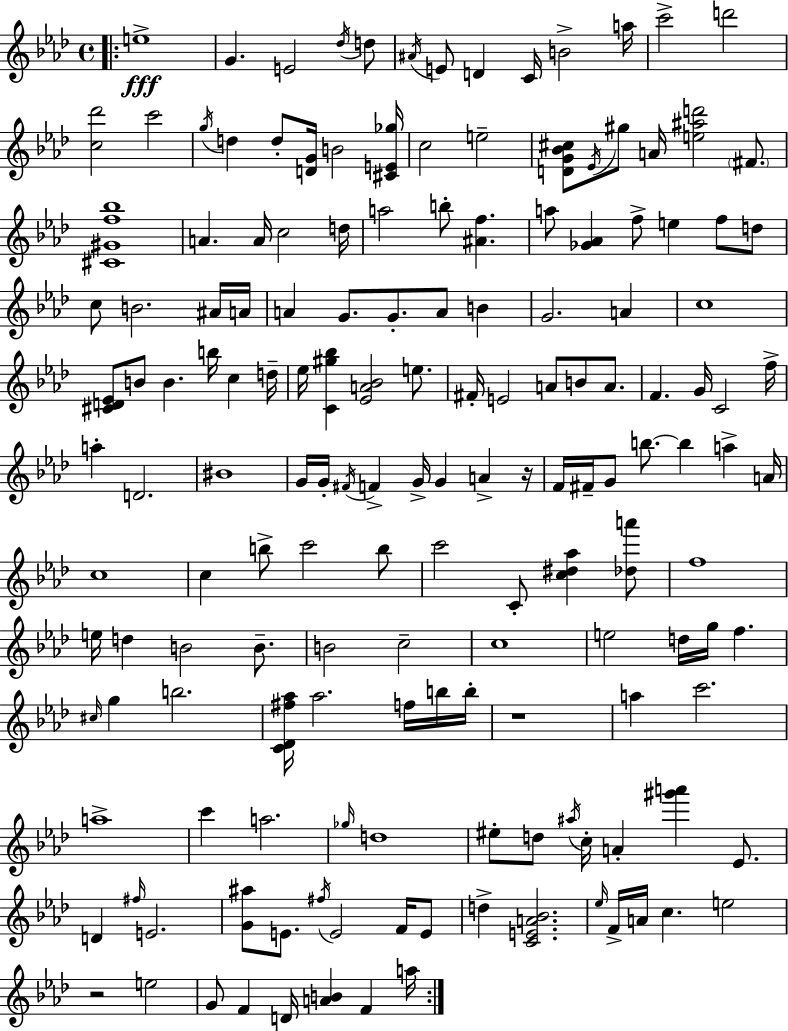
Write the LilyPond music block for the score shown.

{
  \clef treble
  \time 4/4
  \defaultTimeSignature
  \key aes \major
  \repeat volta 2 { \bar ".|:" e''1->\fff | g'4. e'2 \acciaccatura { des''16 } d''8 | \acciaccatura { ais'16 } e'8 d'4 c'16 b'2-> a''16 | c'''2-> d'''2 | \break <c'' des'''>2 c'''2 | \acciaccatura { g''16 } d''4 d''8-. <d' g'>16 b'2 <cis' e' ges''>16 | c''2 e''2-- | <d' g' bes' cis''>8 \acciaccatura { ees'16 } gis''8 a'16 <e'' ais'' d'''>2 \parenthesize fis'8. | \break <cis' gis' f'' bes''>1 | a'4. a'16 c''2 d''16 | a''2 b''8-. <ais' f''>4. | a''8 <ges' aes'>4 f''8-> e''4 f''8 d''8 | \break c''8 b'2. ais'16 a'16 | a'4 g'8. g'8.-. a'8 b'4 | g'2. a'4 | c''1 | \break <cis' d' ees'>8 b'8 b'4. b''16 c''4 d''16-- | ees''16 <c' gis'' bes''>4 <ees' a' bes'>2 e''8. | fis'16-. e'2 a'8 b'8 a'8. | f'4. g'16 c'2 f''16-> | \break a''4-. d'2. | bis'1 | g'16 g'16-. \acciaccatura { fis'16 } f'4-> g'16-> g'4 a'4-> r16 | f'16 fis'16-- g'8 b''8.~ b''4 a''4-> a'16 | \break c''1 | c''4 b''8-> c'''2 b''8 | c'''2 c'8-. <c'' dis'' aes''>4 <des'' a'''>8 | f''1 | \break e''16 d''4 b'2 b'8.-- | b'2 c''2-- | c''1 | e''2 d''16 g''16 f''4. | \break \grace { cis''16 } g''4 b''2. | <c' des' fis'' aes''>16 aes''2. f''16 b''16 b''16-. | r1 | a''4 c'''2. | \break a''1-> | c'''4 a''2. | \grace { ges''16 } d''1 | eis''8-. d''8 \acciaccatura { ais''16 } c''16-. a'4-. <gis''' a'''>4 ees'8. | \break d'4 \grace { fis''16 } e'2. | <g' ais''>8 e'8. \acciaccatura { fis''16 } e'2 f'16 e'8 | d''4-> <c' e' a' bes'>2. | \grace { ees''16 } f'16-> a'16 c''4. e''2 | \break r2 e''2 | g'8 f'4 d'16 <a' b'>4 f'4 a''16 | }
}